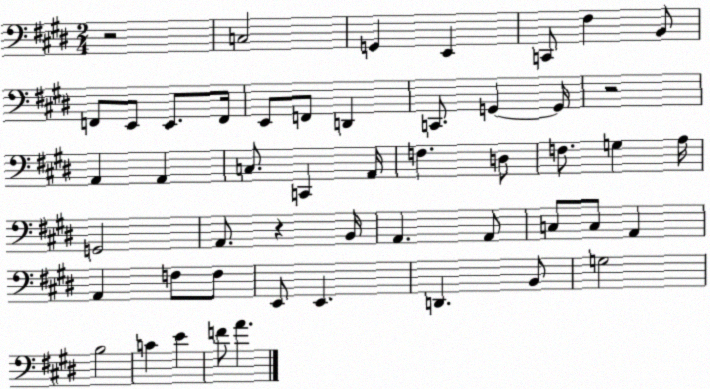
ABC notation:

X:1
T:
M:2/4
L:1/8
K:E clef=bass
z4 | =C,4 | =G,,2 E,,2 | =C,, F,2 B,, |
=F,, E,, E,,3/2 =F,,/2 | E,, =F,, =D,,2 | =C,,3/2 =G,,2- =G,,/2 | z4 |
A,,2 A,,2 | =C,3/2 =C,,2 A,,/2 | =F,3 =D, | =F,3/2 =G,2 A,/2 |
=G,,4 | A,,3/2 z2 B,,/2 | A,,3 A,, | =C, =C, A,,2 |
A,,2 =F, =F, | E,, E,,3 | =D,,3 B,, | =G,4 |
B,4 | =C2 E2 | =F A3 |]